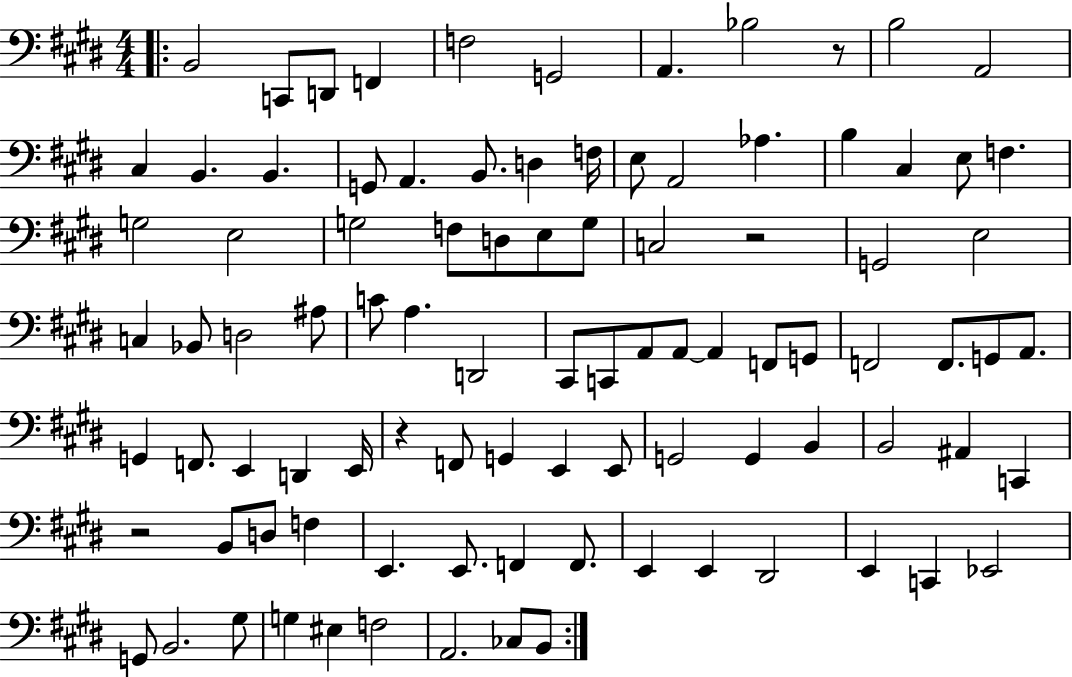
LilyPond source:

{
  \clef bass
  \numericTimeSignature
  \time 4/4
  \key e \major
  \repeat volta 2 { \bar ".|:" b,2 c,8 d,8 f,4 | f2 g,2 | a,4. bes2 r8 | b2 a,2 | \break cis4 b,4. b,4. | g,8 a,4. b,8. d4 f16 | e8 a,2 aes4. | b4 cis4 e8 f4. | \break g2 e2 | g2 f8 d8 e8 g8 | c2 r2 | g,2 e2 | \break c4 bes,8 d2 ais8 | c'8 a4. d,2 | cis,8 c,8 a,8 a,8~ a,4 f,8 g,8 | f,2 f,8. g,8 a,8. | \break g,4 f,8. e,4 d,4 e,16 | r4 f,8 g,4 e,4 e,8 | g,2 g,4 b,4 | b,2 ais,4 c,4 | \break r2 b,8 d8 f4 | e,4. e,8. f,4 f,8. | e,4 e,4 dis,2 | e,4 c,4 ees,2 | \break g,8 b,2. gis8 | g4 eis4 f2 | a,2. ces8 b,8 | }
}